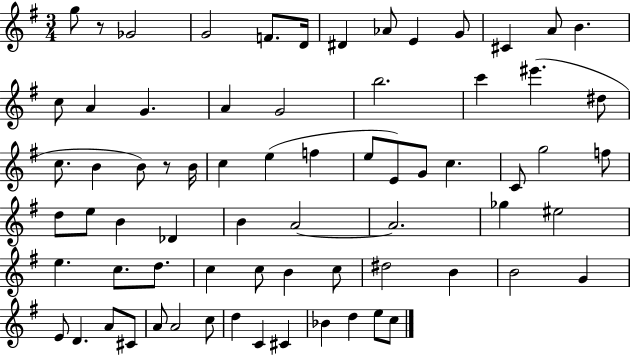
X:1
T:
M:3/4
L:1/8
K:G
g z _G4 | G4 =F3/2 D/2 | ^D2 _A E2 G | ^C2 A B3 |
c A2 G3 | A2 G4 | b6 | c'2 (^e'3 ^d |
c3/2 B2 B) z B/2 | c2 (e2 =f2 | e E) G c3 | C g4 =f |
d e B2 _D2 | B2 A4- | A6 | _g2 ^e4 |
e3 c3/2 d3/2 | c2 c B2 c | ^d4 B2 | B4 G2 |
E D3 A ^C | A A4 c | d2 C2 ^C2 | _B2 d2 e c |]